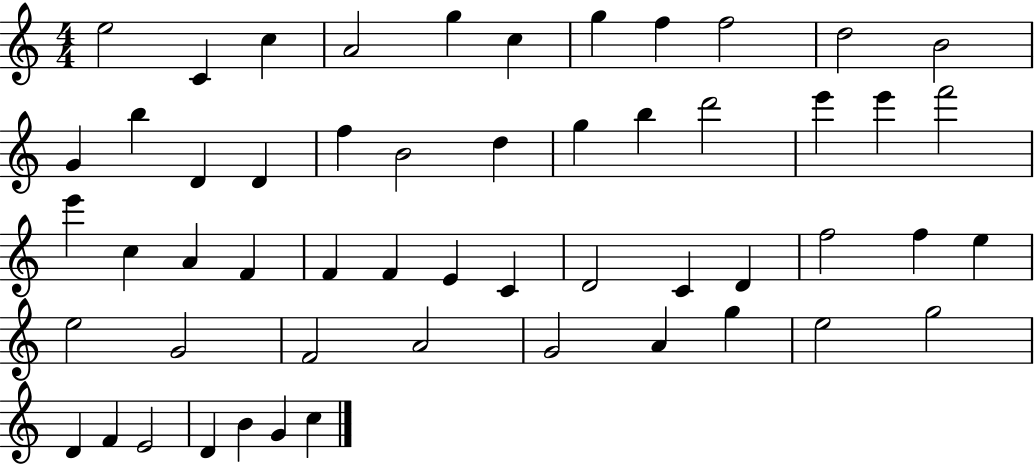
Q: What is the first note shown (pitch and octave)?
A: E5